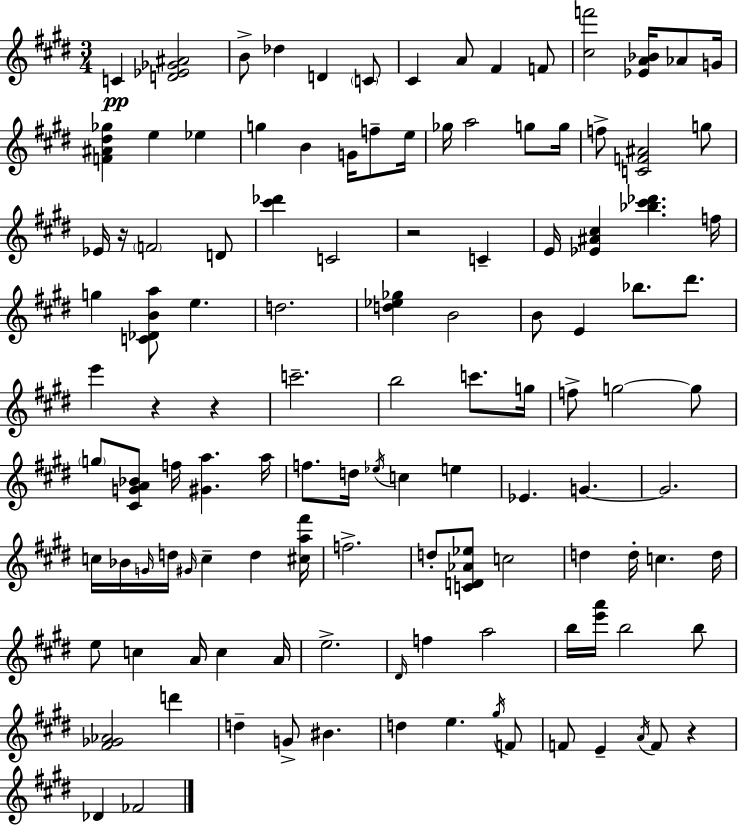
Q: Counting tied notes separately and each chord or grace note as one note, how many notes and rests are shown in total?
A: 119